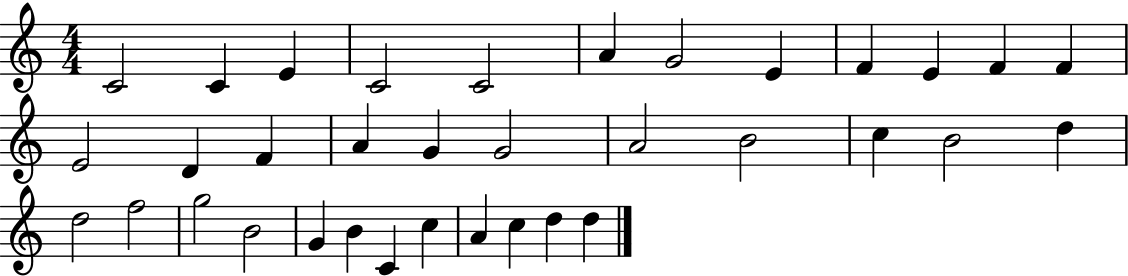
X:1
T:
M:4/4
L:1/8
K:C
C4 C2 E2 | C4 C4 | A2 G4 E2 | F2 E2 F2 F2 |
E4 D2 F2 | A2 G2 G4 | A4 B4 | c2 B4 d2 |
d4 f4 | g4 B4 | G2 B2 C2 c2 | A2 c2 d2 d2 |]